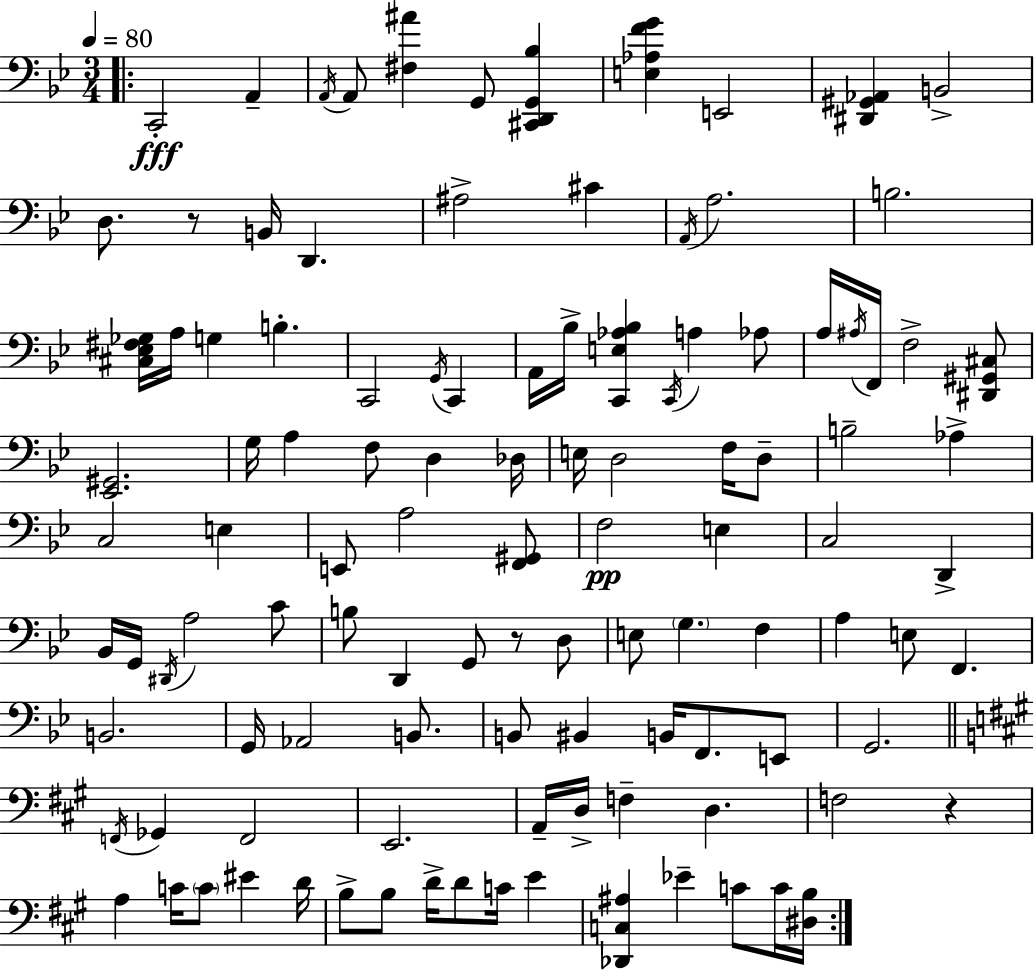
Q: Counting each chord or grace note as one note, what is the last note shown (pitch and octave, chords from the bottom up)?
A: [D#3,B3]